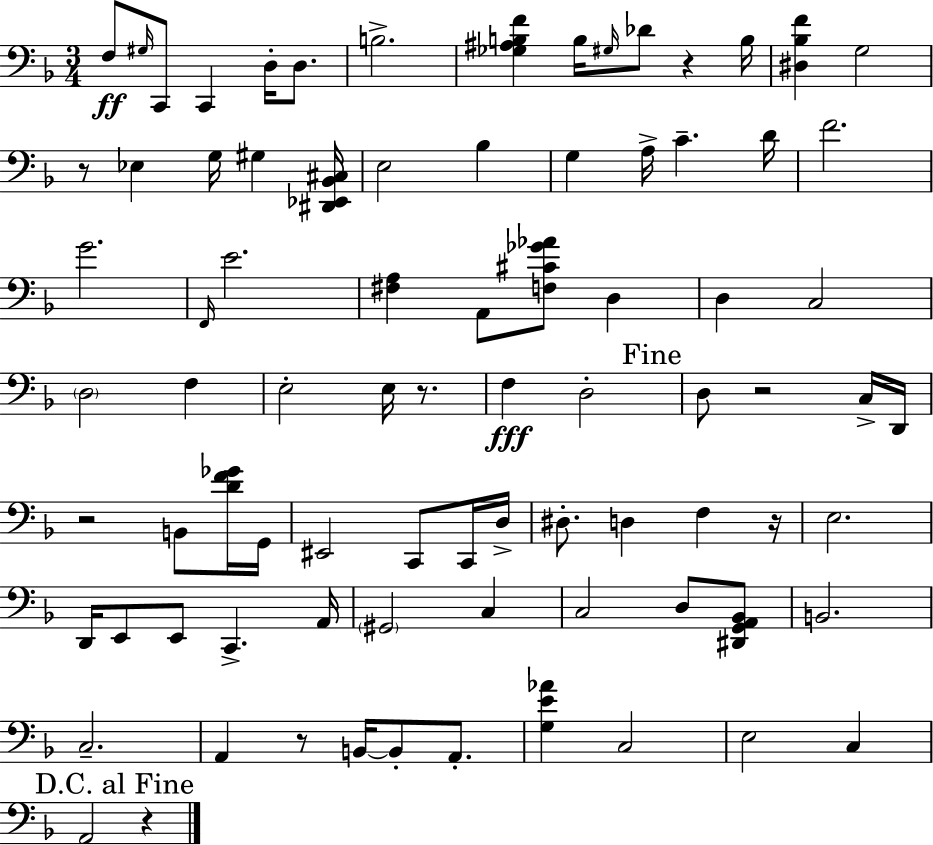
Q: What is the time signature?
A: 3/4